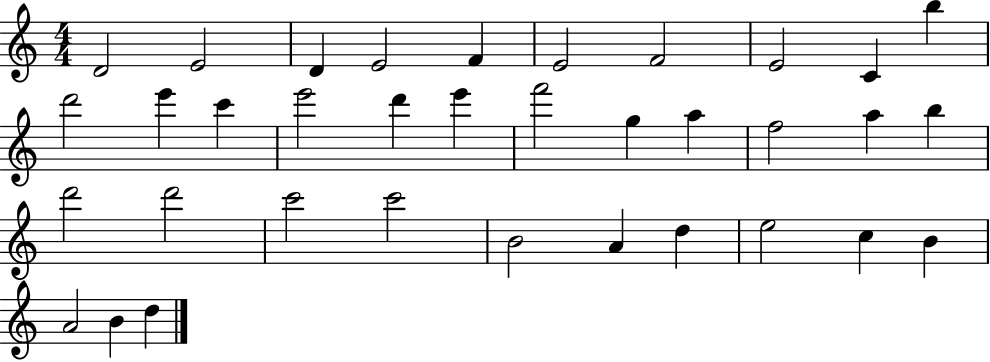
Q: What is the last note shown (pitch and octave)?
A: D5